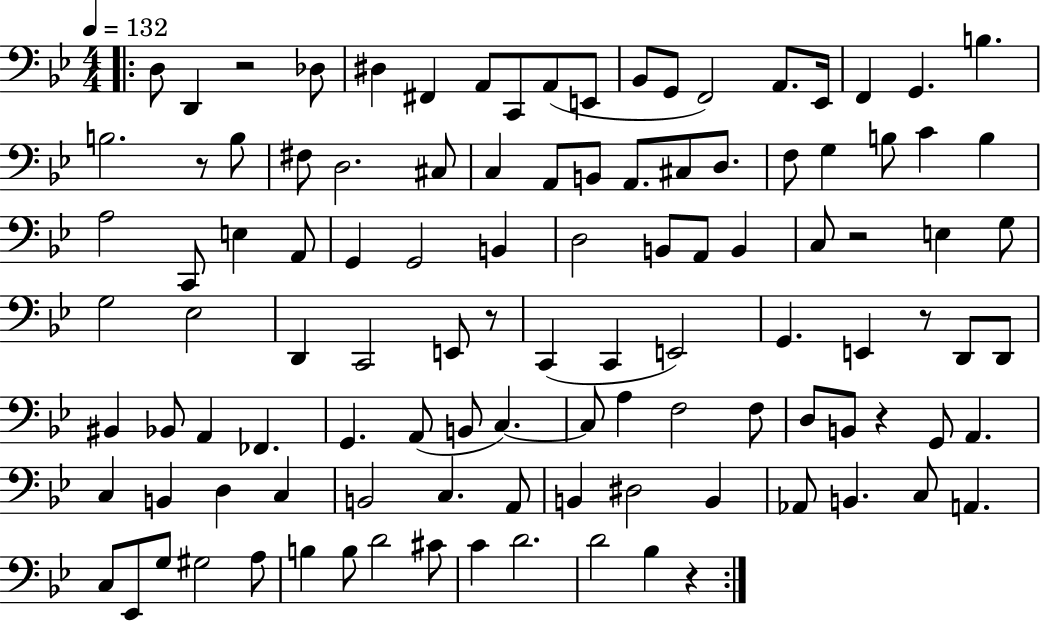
{
  \clef bass
  \numericTimeSignature
  \time 4/4
  \key bes \major
  \tempo 4 = 132
  \repeat volta 2 { \bar ".|:" d8 d,4 r2 des8 | dis4 fis,4 a,8 c,8 a,8( e,8 | bes,8 g,8 f,2) a,8. ees,16 | f,4 g,4. b4. | \break b2. r8 b8 | fis8 d2. cis8 | c4 a,8 b,8 a,8. cis8 d8. | f8 g4 b8 c'4 b4 | \break a2 c,8 e4 a,8 | g,4 g,2 b,4 | d2 b,8 a,8 b,4 | c8 r2 e4 g8 | \break g2 ees2 | d,4 c,2 e,8 r8 | c,4( c,4 e,2) | g,4. e,4 r8 d,8 d,8 | \break bis,4 bes,8 a,4 fes,4. | g,4. a,8( b,8 c4.~) | c8 a4 f2 f8 | d8 b,8 r4 g,8 a,4. | \break c4 b,4 d4 c4 | b,2 c4. a,8 | b,4 dis2 b,4 | aes,8 b,4. c8 a,4. | \break c8 ees,8 g8 gis2 a8 | b4 b8 d'2 cis'8 | c'4 d'2. | d'2 bes4 r4 | \break }
}